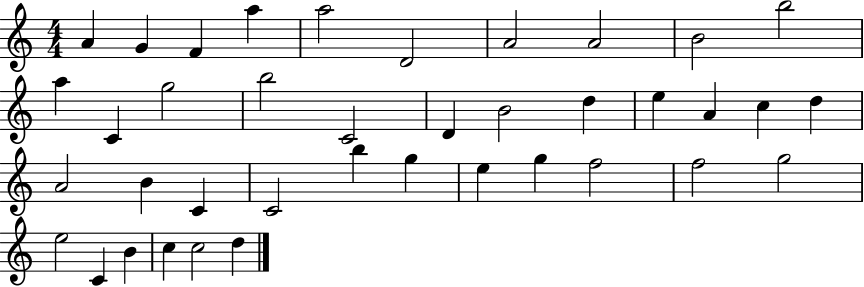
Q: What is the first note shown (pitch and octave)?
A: A4